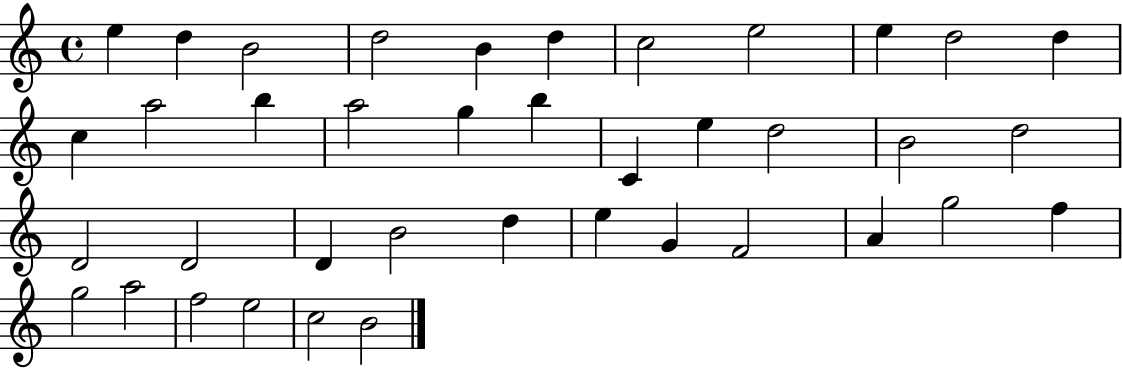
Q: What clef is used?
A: treble